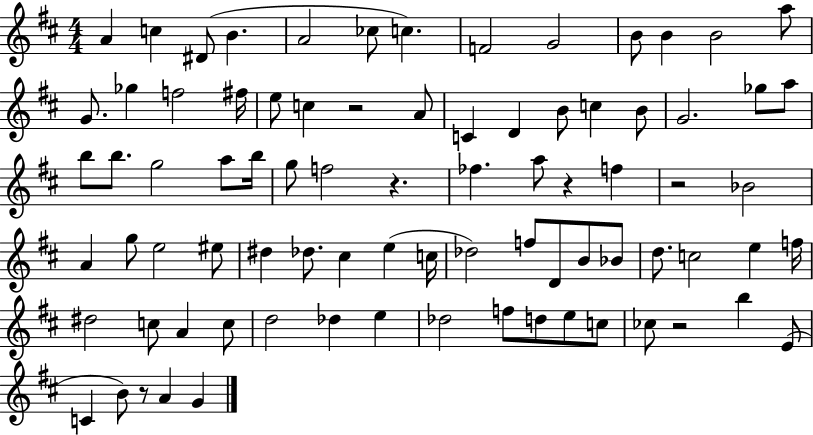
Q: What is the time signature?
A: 4/4